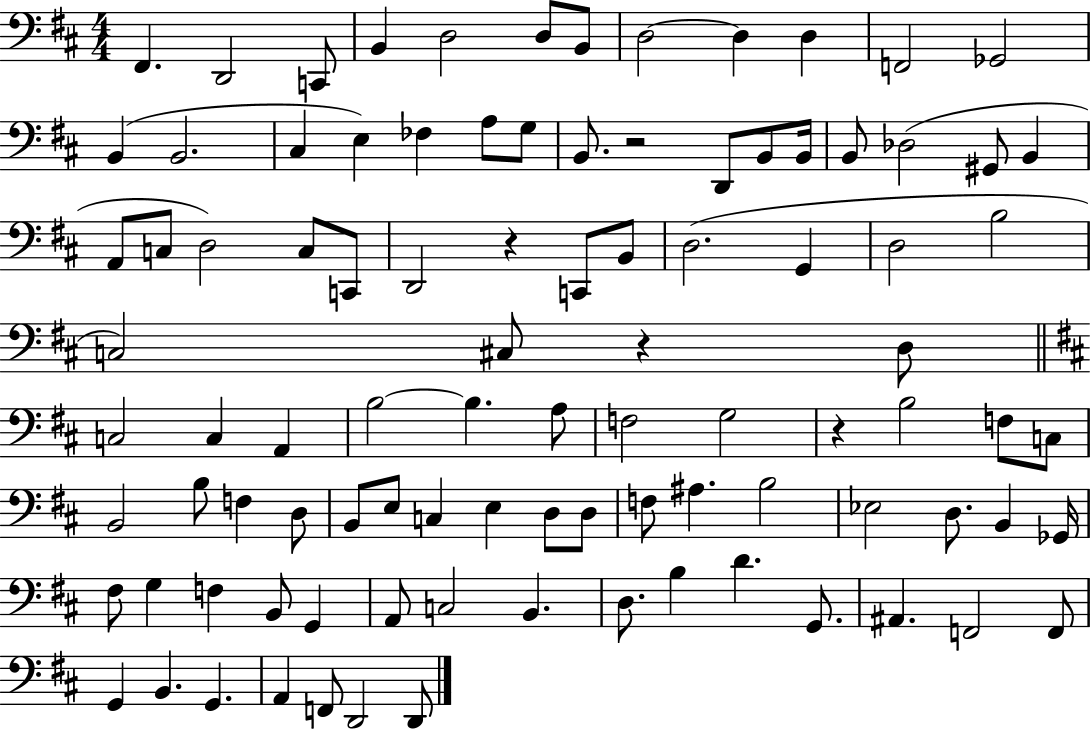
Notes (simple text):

F#2/q. D2/h C2/e B2/q D3/h D3/e B2/e D3/h D3/q D3/q F2/h Gb2/h B2/q B2/h. C#3/q E3/q Fb3/q A3/e G3/e B2/e. R/h D2/e B2/e B2/s B2/e Db3/h G#2/e B2/q A2/e C3/e D3/h C3/e C2/e D2/h R/q C2/e B2/e D3/h. G2/q D3/h B3/h C3/h C#3/e R/q D3/e C3/h C3/q A2/q B3/h B3/q. A3/e F3/h G3/h R/q B3/h F3/e C3/e B2/h B3/e F3/q D3/e B2/e E3/e C3/q E3/q D3/e D3/e F3/e A#3/q. B3/h Eb3/h D3/e. B2/q Gb2/s F#3/e G3/q F3/q B2/e G2/q A2/e C3/h B2/q. D3/e. B3/q D4/q. G2/e. A#2/q. F2/h F2/e G2/q B2/q. G2/q. A2/q F2/e D2/h D2/e